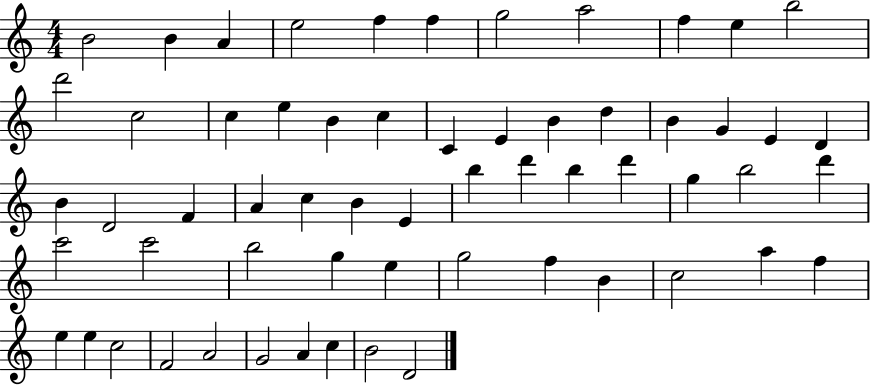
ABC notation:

X:1
T:
M:4/4
L:1/8
K:C
B4 B2 A2 | e4 f2 f2 | g4 a4 | f2 e2 b4 |
d'4 c4 | c2 e2 B2 c2 | C2 E2 B2 d2 | B2 G2 E2 D2 |
B2 D4 F2 | A2 c2 B2 E2 | b2 d'2 b2 d'2 | g2 b4 d'2 |
c'4 c'4 | b4 g2 e2 | g4 f2 B2 | c4 a2 f2 |
e2 e2 c4 | F4 A4 | G4 A2 c2 | B4 D4 |]